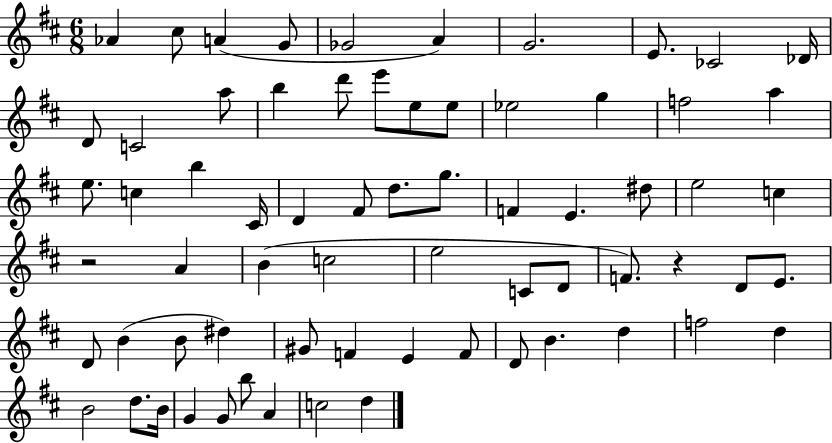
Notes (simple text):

Ab4/q C#5/e A4/q G4/e Gb4/h A4/q G4/h. E4/e. Cb4/h Db4/s D4/e C4/h A5/e B5/q D6/e E6/e E5/e E5/e Eb5/h G5/q F5/h A5/q E5/e. C5/q B5/q C#4/s D4/q F#4/e D5/e. G5/e. F4/q E4/q. D#5/e E5/h C5/q R/h A4/q B4/q C5/h E5/h C4/e D4/e F4/e. R/q D4/e E4/e. D4/e B4/q B4/e D#5/q G#4/e F4/q E4/q F4/e D4/e B4/q. D5/q F5/h D5/q B4/h D5/e. B4/s G4/q G4/e B5/e A4/q C5/h D5/q